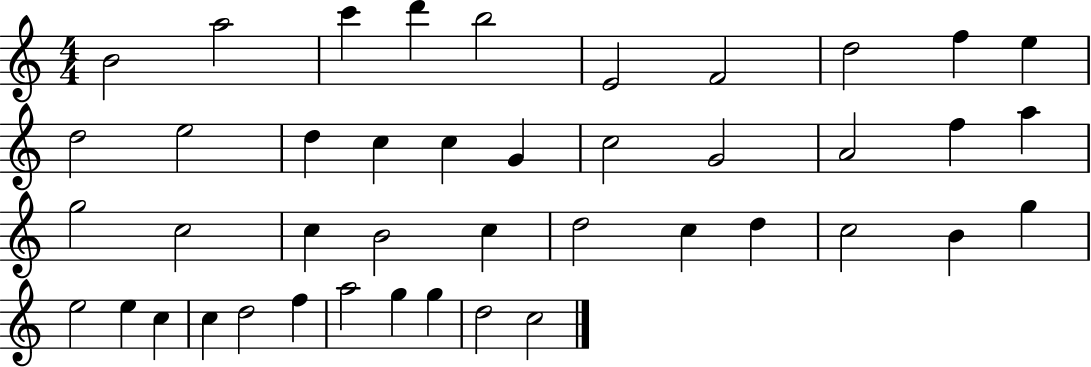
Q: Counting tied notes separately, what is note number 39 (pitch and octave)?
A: A5